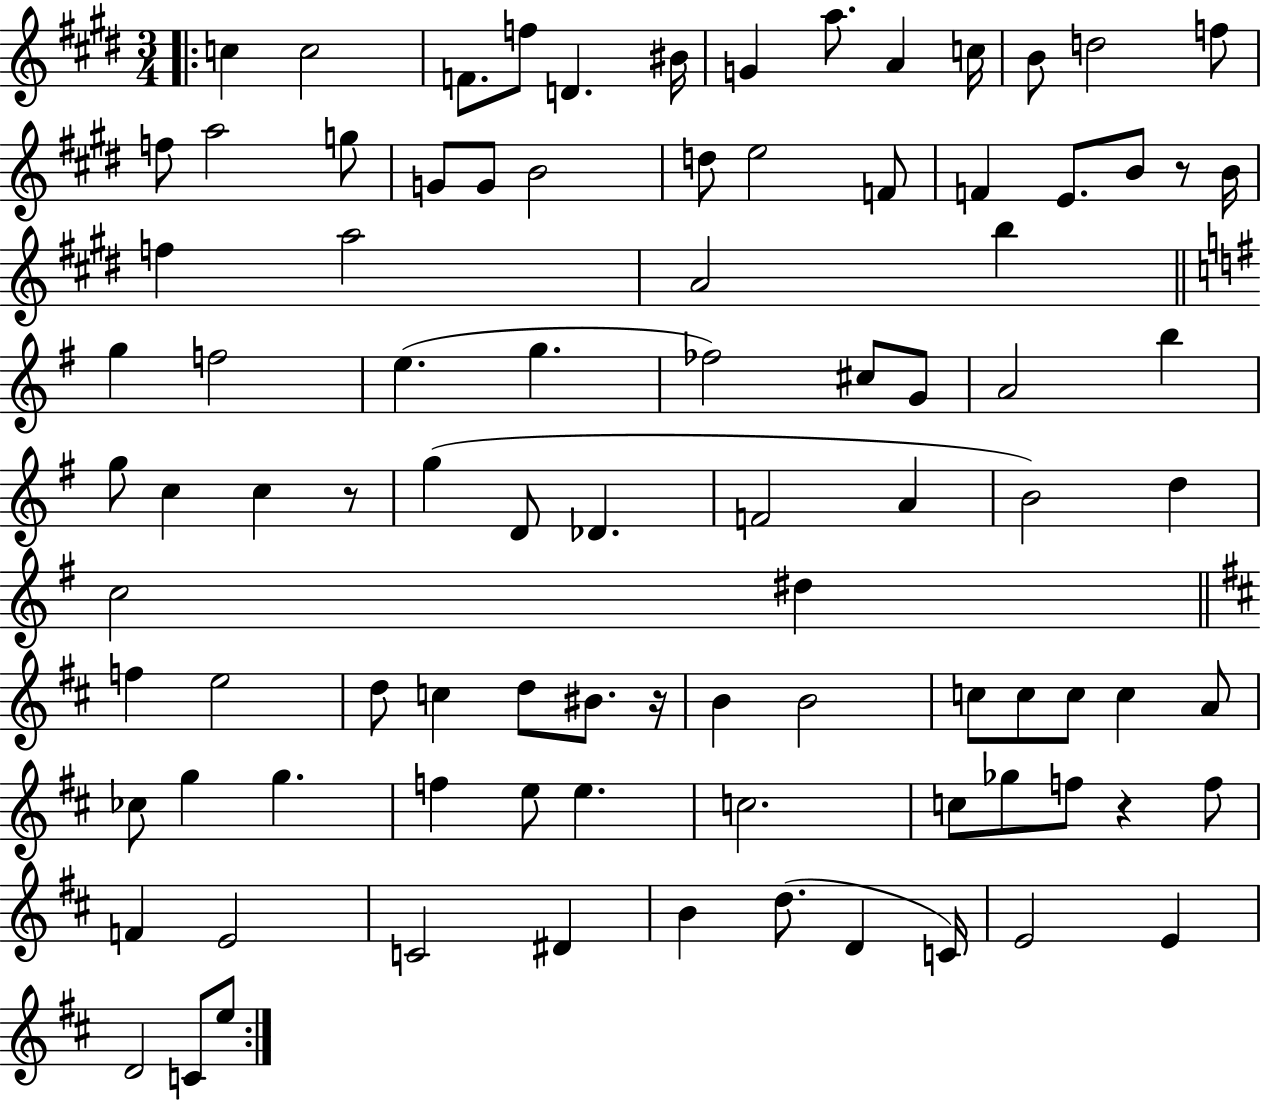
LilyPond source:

{
  \clef treble
  \numericTimeSignature
  \time 3/4
  \key e \major
  \repeat volta 2 { \bar ".|:" c''4 c''2 | f'8. f''8 d'4. bis'16 | g'4 a''8. a'4 c''16 | b'8 d''2 f''8 | \break f''8 a''2 g''8 | g'8 g'8 b'2 | d''8 e''2 f'8 | f'4 e'8. b'8 r8 b'16 | \break f''4 a''2 | a'2 b''4 | \bar "||" \break \key g \major g''4 f''2 | e''4.( g''4. | fes''2) cis''8 g'8 | a'2 b''4 | \break g''8 c''4 c''4 r8 | g''4( d'8 des'4. | f'2 a'4 | b'2) d''4 | \break c''2 dis''4 | \bar "||" \break \key b \minor f''4 e''2 | d''8 c''4 d''8 bis'8. r16 | b'4 b'2 | c''8 c''8 c''8 c''4 a'8 | \break ces''8 g''4 g''4. | f''4 e''8 e''4. | c''2. | c''8 ges''8 f''8 r4 f''8 | \break f'4 e'2 | c'2 dis'4 | b'4 d''8.( d'4 c'16) | e'2 e'4 | \break d'2 c'8 e''8 | }
}